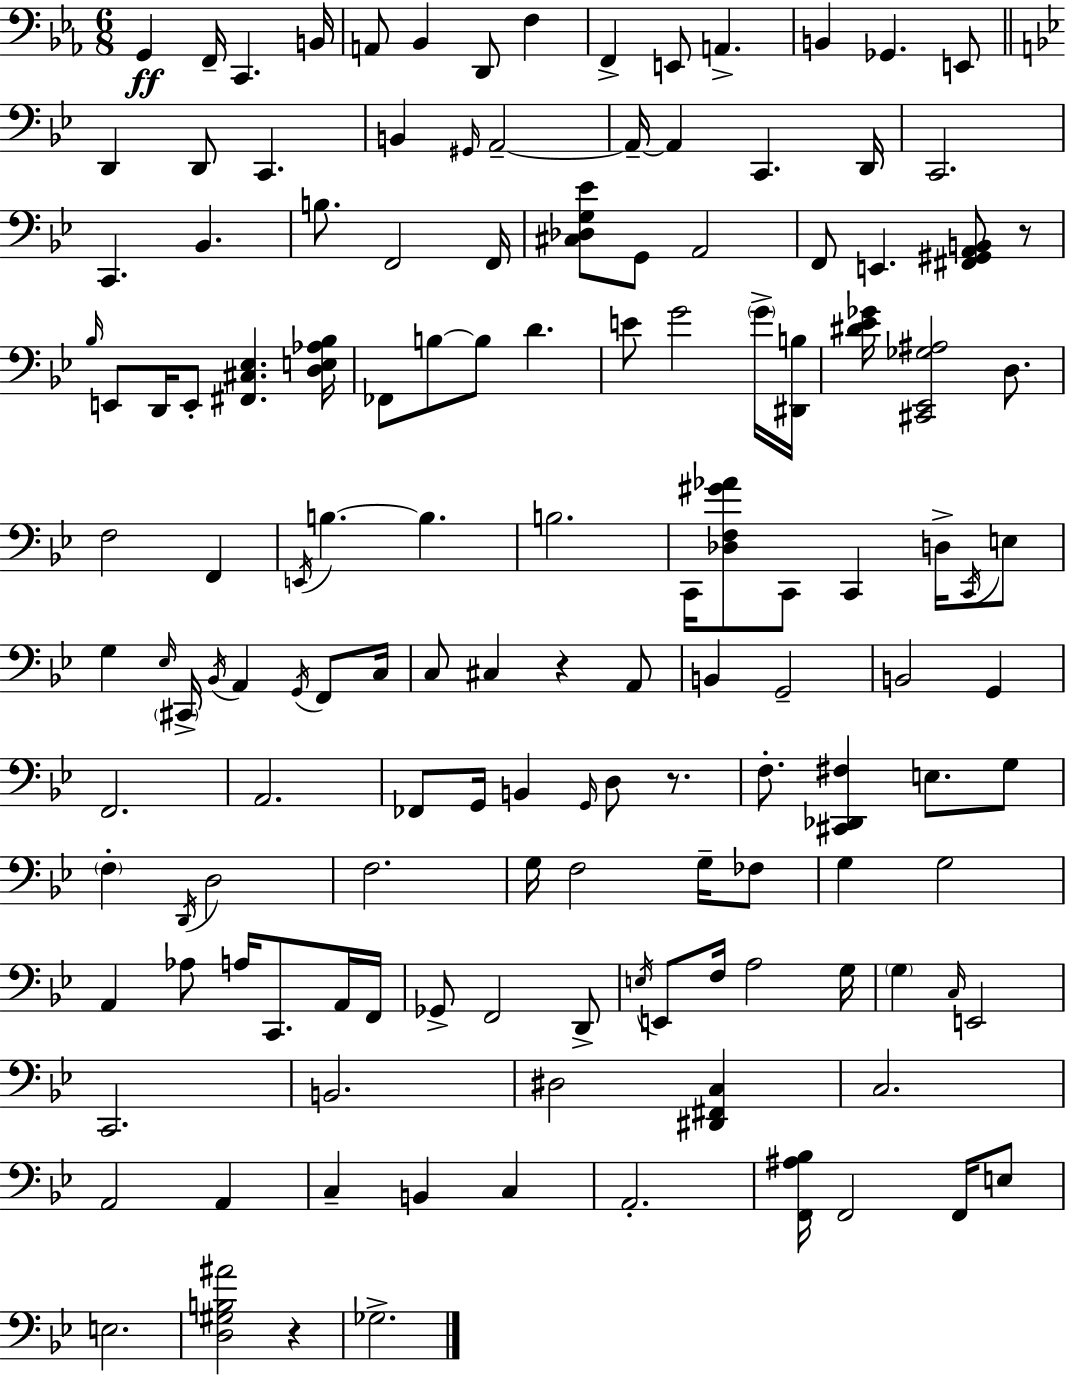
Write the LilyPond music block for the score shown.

{
  \clef bass
  \numericTimeSignature
  \time 6/8
  \key c \minor
  g,4\ff f,16-- c,4. b,16 | a,8 bes,4 d,8 f4 | f,4-> e,8 a,4.-> | b,4 ges,4. e,8 | \break \bar "||" \break \key bes \major d,4 d,8 c,4. | b,4 \grace { gis,16 } a,2--~ | a,16--~ a,4 c,4. d,16 | c,2. | \break c,4. bes,4. | b8. f,2 f,16 | <cis des g ees'>8 g,8 a,2 | f,8 e,4. <fis, gis, a, b,>8 r8 | \break \grace { bes16 } e,8 d,16 e,8-. <fis, cis ees>4. <d e aes bes>16 | fes,8 b8~ b8 d'4. | e'8 g'2 \parenthesize g'16-> <dis, b>16 | <dis' ees' ges'>16 <cis, ees, ges ais>2 d8. | \break f2 f,4 | \acciaccatura { e,16 } b4.~ b4. | b2. | c,16 <des f gis' aes'>8 c,8 c,4 d16-> \acciaccatura { c,16 } e8 | \break g4 \grace { ees16 } \parenthesize cis,16-> \acciaccatura { bes,16 } a,4 \acciaccatura { g,16 } f,8 c16 | c8 cis4 r4 a,8 | b,4 g,2-- | b,2 g,4 | \break f,2. | a,2. | fes,8 g,16 b,4 \grace { g,16 } d8 r8. | f8.-. <cis, des, fis>4 e8. g8 | \break \parenthesize f4-. \acciaccatura { d,16 } d2 | f2. | g16 f2 g16-- fes8 | g4 g2 | \break a,4 aes8 a16 c,8. a,16 f,16 | ges,8-> f,2 d,8-> | \acciaccatura { e16 } e,8 f16 a2 g16 | \parenthesize g4 \grace { c16 } e,2 | \break c,2. | b,2. | dis2 <dis, fis, c>4 | c2. | \break a,2 a,4 | c4-- b,4 c4 | a,2.-. | <f, ais bes>16 f,2 f,16 e8 | \break e2. | <d gis b ais'>2 r4 | ges2.-> | \bar "|."
}